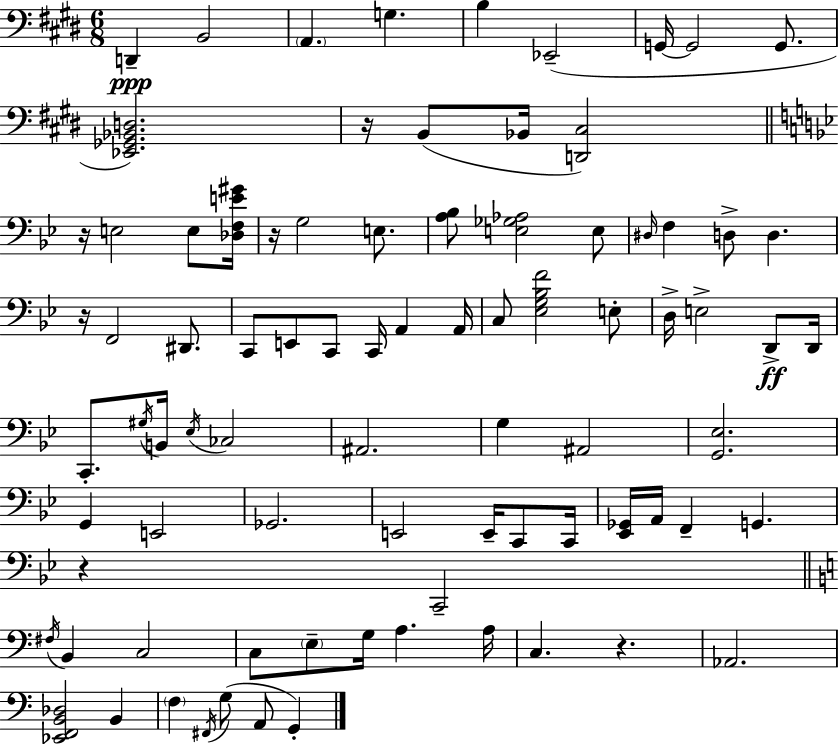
D2/q B2/h A2/q. G3/q. B3/q Eb2/h G2/s G2/h G2/e. [Eb2,Gb2,Bb2,D3]/h. R/s B2/e Bb2/s [D2,C#3]/h R/s E3/h E3/e [Db3,F3,E4,G#4]/s R/s G3/h E3/e. [A3,Bb3]/e [E3,Gb3,Ab3]/h E3/e {D#3/s} F3/q D3/e D3/q. R/s F2/h D#2/e. C2/e E2/e C2/e C2/s A2/q A2/s C3/e [Eb3,G3,Bb3,F4]/h E3/e D3/s E3/h D2/e D2/s C2/e. {G#3/s} B2/s {Eb3/s} Cb3/h A#2/h. G3/q A#2/h [G2,Eb3]/h. G2/q E2/h Gb2/h. E2/h E2/s C2/e C2/s [Eb2,Gb2]/s A2/s F2/q G2/q. R/q C2/h {F#3/s} B2/q C3/h C3/e E3/e G3/s A3/q. A3/s C3/q. R/q. Ab2/h. [Eb2,F2,B2,Db3]/h B2/q F3/q {F#2/s} G3/e A2/e G2/q